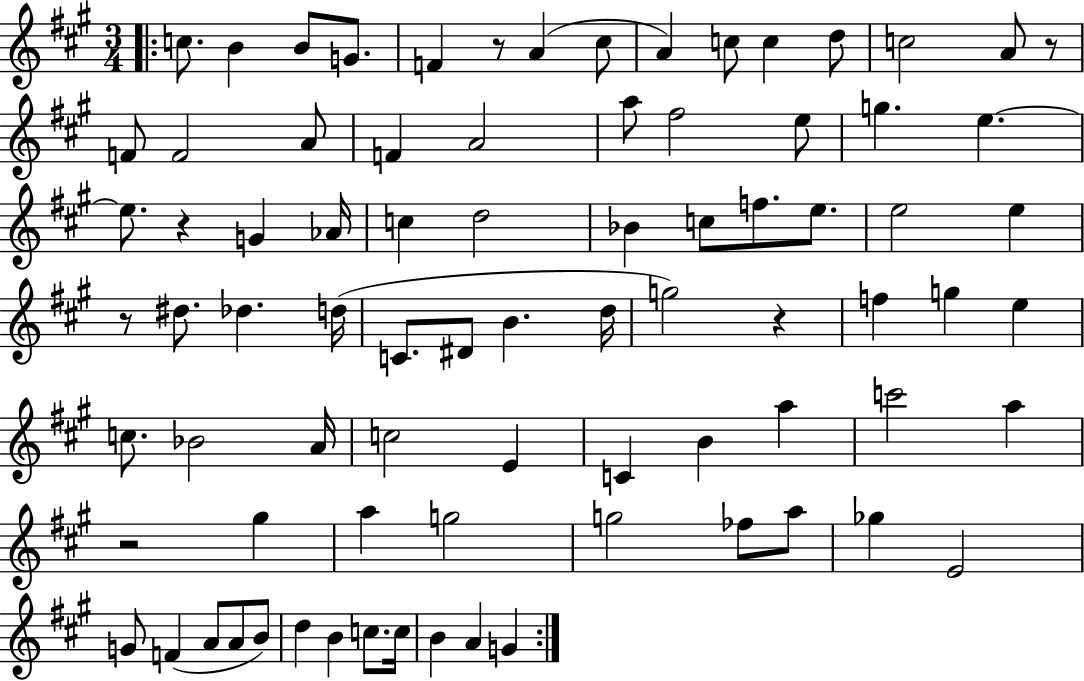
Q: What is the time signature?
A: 3/4